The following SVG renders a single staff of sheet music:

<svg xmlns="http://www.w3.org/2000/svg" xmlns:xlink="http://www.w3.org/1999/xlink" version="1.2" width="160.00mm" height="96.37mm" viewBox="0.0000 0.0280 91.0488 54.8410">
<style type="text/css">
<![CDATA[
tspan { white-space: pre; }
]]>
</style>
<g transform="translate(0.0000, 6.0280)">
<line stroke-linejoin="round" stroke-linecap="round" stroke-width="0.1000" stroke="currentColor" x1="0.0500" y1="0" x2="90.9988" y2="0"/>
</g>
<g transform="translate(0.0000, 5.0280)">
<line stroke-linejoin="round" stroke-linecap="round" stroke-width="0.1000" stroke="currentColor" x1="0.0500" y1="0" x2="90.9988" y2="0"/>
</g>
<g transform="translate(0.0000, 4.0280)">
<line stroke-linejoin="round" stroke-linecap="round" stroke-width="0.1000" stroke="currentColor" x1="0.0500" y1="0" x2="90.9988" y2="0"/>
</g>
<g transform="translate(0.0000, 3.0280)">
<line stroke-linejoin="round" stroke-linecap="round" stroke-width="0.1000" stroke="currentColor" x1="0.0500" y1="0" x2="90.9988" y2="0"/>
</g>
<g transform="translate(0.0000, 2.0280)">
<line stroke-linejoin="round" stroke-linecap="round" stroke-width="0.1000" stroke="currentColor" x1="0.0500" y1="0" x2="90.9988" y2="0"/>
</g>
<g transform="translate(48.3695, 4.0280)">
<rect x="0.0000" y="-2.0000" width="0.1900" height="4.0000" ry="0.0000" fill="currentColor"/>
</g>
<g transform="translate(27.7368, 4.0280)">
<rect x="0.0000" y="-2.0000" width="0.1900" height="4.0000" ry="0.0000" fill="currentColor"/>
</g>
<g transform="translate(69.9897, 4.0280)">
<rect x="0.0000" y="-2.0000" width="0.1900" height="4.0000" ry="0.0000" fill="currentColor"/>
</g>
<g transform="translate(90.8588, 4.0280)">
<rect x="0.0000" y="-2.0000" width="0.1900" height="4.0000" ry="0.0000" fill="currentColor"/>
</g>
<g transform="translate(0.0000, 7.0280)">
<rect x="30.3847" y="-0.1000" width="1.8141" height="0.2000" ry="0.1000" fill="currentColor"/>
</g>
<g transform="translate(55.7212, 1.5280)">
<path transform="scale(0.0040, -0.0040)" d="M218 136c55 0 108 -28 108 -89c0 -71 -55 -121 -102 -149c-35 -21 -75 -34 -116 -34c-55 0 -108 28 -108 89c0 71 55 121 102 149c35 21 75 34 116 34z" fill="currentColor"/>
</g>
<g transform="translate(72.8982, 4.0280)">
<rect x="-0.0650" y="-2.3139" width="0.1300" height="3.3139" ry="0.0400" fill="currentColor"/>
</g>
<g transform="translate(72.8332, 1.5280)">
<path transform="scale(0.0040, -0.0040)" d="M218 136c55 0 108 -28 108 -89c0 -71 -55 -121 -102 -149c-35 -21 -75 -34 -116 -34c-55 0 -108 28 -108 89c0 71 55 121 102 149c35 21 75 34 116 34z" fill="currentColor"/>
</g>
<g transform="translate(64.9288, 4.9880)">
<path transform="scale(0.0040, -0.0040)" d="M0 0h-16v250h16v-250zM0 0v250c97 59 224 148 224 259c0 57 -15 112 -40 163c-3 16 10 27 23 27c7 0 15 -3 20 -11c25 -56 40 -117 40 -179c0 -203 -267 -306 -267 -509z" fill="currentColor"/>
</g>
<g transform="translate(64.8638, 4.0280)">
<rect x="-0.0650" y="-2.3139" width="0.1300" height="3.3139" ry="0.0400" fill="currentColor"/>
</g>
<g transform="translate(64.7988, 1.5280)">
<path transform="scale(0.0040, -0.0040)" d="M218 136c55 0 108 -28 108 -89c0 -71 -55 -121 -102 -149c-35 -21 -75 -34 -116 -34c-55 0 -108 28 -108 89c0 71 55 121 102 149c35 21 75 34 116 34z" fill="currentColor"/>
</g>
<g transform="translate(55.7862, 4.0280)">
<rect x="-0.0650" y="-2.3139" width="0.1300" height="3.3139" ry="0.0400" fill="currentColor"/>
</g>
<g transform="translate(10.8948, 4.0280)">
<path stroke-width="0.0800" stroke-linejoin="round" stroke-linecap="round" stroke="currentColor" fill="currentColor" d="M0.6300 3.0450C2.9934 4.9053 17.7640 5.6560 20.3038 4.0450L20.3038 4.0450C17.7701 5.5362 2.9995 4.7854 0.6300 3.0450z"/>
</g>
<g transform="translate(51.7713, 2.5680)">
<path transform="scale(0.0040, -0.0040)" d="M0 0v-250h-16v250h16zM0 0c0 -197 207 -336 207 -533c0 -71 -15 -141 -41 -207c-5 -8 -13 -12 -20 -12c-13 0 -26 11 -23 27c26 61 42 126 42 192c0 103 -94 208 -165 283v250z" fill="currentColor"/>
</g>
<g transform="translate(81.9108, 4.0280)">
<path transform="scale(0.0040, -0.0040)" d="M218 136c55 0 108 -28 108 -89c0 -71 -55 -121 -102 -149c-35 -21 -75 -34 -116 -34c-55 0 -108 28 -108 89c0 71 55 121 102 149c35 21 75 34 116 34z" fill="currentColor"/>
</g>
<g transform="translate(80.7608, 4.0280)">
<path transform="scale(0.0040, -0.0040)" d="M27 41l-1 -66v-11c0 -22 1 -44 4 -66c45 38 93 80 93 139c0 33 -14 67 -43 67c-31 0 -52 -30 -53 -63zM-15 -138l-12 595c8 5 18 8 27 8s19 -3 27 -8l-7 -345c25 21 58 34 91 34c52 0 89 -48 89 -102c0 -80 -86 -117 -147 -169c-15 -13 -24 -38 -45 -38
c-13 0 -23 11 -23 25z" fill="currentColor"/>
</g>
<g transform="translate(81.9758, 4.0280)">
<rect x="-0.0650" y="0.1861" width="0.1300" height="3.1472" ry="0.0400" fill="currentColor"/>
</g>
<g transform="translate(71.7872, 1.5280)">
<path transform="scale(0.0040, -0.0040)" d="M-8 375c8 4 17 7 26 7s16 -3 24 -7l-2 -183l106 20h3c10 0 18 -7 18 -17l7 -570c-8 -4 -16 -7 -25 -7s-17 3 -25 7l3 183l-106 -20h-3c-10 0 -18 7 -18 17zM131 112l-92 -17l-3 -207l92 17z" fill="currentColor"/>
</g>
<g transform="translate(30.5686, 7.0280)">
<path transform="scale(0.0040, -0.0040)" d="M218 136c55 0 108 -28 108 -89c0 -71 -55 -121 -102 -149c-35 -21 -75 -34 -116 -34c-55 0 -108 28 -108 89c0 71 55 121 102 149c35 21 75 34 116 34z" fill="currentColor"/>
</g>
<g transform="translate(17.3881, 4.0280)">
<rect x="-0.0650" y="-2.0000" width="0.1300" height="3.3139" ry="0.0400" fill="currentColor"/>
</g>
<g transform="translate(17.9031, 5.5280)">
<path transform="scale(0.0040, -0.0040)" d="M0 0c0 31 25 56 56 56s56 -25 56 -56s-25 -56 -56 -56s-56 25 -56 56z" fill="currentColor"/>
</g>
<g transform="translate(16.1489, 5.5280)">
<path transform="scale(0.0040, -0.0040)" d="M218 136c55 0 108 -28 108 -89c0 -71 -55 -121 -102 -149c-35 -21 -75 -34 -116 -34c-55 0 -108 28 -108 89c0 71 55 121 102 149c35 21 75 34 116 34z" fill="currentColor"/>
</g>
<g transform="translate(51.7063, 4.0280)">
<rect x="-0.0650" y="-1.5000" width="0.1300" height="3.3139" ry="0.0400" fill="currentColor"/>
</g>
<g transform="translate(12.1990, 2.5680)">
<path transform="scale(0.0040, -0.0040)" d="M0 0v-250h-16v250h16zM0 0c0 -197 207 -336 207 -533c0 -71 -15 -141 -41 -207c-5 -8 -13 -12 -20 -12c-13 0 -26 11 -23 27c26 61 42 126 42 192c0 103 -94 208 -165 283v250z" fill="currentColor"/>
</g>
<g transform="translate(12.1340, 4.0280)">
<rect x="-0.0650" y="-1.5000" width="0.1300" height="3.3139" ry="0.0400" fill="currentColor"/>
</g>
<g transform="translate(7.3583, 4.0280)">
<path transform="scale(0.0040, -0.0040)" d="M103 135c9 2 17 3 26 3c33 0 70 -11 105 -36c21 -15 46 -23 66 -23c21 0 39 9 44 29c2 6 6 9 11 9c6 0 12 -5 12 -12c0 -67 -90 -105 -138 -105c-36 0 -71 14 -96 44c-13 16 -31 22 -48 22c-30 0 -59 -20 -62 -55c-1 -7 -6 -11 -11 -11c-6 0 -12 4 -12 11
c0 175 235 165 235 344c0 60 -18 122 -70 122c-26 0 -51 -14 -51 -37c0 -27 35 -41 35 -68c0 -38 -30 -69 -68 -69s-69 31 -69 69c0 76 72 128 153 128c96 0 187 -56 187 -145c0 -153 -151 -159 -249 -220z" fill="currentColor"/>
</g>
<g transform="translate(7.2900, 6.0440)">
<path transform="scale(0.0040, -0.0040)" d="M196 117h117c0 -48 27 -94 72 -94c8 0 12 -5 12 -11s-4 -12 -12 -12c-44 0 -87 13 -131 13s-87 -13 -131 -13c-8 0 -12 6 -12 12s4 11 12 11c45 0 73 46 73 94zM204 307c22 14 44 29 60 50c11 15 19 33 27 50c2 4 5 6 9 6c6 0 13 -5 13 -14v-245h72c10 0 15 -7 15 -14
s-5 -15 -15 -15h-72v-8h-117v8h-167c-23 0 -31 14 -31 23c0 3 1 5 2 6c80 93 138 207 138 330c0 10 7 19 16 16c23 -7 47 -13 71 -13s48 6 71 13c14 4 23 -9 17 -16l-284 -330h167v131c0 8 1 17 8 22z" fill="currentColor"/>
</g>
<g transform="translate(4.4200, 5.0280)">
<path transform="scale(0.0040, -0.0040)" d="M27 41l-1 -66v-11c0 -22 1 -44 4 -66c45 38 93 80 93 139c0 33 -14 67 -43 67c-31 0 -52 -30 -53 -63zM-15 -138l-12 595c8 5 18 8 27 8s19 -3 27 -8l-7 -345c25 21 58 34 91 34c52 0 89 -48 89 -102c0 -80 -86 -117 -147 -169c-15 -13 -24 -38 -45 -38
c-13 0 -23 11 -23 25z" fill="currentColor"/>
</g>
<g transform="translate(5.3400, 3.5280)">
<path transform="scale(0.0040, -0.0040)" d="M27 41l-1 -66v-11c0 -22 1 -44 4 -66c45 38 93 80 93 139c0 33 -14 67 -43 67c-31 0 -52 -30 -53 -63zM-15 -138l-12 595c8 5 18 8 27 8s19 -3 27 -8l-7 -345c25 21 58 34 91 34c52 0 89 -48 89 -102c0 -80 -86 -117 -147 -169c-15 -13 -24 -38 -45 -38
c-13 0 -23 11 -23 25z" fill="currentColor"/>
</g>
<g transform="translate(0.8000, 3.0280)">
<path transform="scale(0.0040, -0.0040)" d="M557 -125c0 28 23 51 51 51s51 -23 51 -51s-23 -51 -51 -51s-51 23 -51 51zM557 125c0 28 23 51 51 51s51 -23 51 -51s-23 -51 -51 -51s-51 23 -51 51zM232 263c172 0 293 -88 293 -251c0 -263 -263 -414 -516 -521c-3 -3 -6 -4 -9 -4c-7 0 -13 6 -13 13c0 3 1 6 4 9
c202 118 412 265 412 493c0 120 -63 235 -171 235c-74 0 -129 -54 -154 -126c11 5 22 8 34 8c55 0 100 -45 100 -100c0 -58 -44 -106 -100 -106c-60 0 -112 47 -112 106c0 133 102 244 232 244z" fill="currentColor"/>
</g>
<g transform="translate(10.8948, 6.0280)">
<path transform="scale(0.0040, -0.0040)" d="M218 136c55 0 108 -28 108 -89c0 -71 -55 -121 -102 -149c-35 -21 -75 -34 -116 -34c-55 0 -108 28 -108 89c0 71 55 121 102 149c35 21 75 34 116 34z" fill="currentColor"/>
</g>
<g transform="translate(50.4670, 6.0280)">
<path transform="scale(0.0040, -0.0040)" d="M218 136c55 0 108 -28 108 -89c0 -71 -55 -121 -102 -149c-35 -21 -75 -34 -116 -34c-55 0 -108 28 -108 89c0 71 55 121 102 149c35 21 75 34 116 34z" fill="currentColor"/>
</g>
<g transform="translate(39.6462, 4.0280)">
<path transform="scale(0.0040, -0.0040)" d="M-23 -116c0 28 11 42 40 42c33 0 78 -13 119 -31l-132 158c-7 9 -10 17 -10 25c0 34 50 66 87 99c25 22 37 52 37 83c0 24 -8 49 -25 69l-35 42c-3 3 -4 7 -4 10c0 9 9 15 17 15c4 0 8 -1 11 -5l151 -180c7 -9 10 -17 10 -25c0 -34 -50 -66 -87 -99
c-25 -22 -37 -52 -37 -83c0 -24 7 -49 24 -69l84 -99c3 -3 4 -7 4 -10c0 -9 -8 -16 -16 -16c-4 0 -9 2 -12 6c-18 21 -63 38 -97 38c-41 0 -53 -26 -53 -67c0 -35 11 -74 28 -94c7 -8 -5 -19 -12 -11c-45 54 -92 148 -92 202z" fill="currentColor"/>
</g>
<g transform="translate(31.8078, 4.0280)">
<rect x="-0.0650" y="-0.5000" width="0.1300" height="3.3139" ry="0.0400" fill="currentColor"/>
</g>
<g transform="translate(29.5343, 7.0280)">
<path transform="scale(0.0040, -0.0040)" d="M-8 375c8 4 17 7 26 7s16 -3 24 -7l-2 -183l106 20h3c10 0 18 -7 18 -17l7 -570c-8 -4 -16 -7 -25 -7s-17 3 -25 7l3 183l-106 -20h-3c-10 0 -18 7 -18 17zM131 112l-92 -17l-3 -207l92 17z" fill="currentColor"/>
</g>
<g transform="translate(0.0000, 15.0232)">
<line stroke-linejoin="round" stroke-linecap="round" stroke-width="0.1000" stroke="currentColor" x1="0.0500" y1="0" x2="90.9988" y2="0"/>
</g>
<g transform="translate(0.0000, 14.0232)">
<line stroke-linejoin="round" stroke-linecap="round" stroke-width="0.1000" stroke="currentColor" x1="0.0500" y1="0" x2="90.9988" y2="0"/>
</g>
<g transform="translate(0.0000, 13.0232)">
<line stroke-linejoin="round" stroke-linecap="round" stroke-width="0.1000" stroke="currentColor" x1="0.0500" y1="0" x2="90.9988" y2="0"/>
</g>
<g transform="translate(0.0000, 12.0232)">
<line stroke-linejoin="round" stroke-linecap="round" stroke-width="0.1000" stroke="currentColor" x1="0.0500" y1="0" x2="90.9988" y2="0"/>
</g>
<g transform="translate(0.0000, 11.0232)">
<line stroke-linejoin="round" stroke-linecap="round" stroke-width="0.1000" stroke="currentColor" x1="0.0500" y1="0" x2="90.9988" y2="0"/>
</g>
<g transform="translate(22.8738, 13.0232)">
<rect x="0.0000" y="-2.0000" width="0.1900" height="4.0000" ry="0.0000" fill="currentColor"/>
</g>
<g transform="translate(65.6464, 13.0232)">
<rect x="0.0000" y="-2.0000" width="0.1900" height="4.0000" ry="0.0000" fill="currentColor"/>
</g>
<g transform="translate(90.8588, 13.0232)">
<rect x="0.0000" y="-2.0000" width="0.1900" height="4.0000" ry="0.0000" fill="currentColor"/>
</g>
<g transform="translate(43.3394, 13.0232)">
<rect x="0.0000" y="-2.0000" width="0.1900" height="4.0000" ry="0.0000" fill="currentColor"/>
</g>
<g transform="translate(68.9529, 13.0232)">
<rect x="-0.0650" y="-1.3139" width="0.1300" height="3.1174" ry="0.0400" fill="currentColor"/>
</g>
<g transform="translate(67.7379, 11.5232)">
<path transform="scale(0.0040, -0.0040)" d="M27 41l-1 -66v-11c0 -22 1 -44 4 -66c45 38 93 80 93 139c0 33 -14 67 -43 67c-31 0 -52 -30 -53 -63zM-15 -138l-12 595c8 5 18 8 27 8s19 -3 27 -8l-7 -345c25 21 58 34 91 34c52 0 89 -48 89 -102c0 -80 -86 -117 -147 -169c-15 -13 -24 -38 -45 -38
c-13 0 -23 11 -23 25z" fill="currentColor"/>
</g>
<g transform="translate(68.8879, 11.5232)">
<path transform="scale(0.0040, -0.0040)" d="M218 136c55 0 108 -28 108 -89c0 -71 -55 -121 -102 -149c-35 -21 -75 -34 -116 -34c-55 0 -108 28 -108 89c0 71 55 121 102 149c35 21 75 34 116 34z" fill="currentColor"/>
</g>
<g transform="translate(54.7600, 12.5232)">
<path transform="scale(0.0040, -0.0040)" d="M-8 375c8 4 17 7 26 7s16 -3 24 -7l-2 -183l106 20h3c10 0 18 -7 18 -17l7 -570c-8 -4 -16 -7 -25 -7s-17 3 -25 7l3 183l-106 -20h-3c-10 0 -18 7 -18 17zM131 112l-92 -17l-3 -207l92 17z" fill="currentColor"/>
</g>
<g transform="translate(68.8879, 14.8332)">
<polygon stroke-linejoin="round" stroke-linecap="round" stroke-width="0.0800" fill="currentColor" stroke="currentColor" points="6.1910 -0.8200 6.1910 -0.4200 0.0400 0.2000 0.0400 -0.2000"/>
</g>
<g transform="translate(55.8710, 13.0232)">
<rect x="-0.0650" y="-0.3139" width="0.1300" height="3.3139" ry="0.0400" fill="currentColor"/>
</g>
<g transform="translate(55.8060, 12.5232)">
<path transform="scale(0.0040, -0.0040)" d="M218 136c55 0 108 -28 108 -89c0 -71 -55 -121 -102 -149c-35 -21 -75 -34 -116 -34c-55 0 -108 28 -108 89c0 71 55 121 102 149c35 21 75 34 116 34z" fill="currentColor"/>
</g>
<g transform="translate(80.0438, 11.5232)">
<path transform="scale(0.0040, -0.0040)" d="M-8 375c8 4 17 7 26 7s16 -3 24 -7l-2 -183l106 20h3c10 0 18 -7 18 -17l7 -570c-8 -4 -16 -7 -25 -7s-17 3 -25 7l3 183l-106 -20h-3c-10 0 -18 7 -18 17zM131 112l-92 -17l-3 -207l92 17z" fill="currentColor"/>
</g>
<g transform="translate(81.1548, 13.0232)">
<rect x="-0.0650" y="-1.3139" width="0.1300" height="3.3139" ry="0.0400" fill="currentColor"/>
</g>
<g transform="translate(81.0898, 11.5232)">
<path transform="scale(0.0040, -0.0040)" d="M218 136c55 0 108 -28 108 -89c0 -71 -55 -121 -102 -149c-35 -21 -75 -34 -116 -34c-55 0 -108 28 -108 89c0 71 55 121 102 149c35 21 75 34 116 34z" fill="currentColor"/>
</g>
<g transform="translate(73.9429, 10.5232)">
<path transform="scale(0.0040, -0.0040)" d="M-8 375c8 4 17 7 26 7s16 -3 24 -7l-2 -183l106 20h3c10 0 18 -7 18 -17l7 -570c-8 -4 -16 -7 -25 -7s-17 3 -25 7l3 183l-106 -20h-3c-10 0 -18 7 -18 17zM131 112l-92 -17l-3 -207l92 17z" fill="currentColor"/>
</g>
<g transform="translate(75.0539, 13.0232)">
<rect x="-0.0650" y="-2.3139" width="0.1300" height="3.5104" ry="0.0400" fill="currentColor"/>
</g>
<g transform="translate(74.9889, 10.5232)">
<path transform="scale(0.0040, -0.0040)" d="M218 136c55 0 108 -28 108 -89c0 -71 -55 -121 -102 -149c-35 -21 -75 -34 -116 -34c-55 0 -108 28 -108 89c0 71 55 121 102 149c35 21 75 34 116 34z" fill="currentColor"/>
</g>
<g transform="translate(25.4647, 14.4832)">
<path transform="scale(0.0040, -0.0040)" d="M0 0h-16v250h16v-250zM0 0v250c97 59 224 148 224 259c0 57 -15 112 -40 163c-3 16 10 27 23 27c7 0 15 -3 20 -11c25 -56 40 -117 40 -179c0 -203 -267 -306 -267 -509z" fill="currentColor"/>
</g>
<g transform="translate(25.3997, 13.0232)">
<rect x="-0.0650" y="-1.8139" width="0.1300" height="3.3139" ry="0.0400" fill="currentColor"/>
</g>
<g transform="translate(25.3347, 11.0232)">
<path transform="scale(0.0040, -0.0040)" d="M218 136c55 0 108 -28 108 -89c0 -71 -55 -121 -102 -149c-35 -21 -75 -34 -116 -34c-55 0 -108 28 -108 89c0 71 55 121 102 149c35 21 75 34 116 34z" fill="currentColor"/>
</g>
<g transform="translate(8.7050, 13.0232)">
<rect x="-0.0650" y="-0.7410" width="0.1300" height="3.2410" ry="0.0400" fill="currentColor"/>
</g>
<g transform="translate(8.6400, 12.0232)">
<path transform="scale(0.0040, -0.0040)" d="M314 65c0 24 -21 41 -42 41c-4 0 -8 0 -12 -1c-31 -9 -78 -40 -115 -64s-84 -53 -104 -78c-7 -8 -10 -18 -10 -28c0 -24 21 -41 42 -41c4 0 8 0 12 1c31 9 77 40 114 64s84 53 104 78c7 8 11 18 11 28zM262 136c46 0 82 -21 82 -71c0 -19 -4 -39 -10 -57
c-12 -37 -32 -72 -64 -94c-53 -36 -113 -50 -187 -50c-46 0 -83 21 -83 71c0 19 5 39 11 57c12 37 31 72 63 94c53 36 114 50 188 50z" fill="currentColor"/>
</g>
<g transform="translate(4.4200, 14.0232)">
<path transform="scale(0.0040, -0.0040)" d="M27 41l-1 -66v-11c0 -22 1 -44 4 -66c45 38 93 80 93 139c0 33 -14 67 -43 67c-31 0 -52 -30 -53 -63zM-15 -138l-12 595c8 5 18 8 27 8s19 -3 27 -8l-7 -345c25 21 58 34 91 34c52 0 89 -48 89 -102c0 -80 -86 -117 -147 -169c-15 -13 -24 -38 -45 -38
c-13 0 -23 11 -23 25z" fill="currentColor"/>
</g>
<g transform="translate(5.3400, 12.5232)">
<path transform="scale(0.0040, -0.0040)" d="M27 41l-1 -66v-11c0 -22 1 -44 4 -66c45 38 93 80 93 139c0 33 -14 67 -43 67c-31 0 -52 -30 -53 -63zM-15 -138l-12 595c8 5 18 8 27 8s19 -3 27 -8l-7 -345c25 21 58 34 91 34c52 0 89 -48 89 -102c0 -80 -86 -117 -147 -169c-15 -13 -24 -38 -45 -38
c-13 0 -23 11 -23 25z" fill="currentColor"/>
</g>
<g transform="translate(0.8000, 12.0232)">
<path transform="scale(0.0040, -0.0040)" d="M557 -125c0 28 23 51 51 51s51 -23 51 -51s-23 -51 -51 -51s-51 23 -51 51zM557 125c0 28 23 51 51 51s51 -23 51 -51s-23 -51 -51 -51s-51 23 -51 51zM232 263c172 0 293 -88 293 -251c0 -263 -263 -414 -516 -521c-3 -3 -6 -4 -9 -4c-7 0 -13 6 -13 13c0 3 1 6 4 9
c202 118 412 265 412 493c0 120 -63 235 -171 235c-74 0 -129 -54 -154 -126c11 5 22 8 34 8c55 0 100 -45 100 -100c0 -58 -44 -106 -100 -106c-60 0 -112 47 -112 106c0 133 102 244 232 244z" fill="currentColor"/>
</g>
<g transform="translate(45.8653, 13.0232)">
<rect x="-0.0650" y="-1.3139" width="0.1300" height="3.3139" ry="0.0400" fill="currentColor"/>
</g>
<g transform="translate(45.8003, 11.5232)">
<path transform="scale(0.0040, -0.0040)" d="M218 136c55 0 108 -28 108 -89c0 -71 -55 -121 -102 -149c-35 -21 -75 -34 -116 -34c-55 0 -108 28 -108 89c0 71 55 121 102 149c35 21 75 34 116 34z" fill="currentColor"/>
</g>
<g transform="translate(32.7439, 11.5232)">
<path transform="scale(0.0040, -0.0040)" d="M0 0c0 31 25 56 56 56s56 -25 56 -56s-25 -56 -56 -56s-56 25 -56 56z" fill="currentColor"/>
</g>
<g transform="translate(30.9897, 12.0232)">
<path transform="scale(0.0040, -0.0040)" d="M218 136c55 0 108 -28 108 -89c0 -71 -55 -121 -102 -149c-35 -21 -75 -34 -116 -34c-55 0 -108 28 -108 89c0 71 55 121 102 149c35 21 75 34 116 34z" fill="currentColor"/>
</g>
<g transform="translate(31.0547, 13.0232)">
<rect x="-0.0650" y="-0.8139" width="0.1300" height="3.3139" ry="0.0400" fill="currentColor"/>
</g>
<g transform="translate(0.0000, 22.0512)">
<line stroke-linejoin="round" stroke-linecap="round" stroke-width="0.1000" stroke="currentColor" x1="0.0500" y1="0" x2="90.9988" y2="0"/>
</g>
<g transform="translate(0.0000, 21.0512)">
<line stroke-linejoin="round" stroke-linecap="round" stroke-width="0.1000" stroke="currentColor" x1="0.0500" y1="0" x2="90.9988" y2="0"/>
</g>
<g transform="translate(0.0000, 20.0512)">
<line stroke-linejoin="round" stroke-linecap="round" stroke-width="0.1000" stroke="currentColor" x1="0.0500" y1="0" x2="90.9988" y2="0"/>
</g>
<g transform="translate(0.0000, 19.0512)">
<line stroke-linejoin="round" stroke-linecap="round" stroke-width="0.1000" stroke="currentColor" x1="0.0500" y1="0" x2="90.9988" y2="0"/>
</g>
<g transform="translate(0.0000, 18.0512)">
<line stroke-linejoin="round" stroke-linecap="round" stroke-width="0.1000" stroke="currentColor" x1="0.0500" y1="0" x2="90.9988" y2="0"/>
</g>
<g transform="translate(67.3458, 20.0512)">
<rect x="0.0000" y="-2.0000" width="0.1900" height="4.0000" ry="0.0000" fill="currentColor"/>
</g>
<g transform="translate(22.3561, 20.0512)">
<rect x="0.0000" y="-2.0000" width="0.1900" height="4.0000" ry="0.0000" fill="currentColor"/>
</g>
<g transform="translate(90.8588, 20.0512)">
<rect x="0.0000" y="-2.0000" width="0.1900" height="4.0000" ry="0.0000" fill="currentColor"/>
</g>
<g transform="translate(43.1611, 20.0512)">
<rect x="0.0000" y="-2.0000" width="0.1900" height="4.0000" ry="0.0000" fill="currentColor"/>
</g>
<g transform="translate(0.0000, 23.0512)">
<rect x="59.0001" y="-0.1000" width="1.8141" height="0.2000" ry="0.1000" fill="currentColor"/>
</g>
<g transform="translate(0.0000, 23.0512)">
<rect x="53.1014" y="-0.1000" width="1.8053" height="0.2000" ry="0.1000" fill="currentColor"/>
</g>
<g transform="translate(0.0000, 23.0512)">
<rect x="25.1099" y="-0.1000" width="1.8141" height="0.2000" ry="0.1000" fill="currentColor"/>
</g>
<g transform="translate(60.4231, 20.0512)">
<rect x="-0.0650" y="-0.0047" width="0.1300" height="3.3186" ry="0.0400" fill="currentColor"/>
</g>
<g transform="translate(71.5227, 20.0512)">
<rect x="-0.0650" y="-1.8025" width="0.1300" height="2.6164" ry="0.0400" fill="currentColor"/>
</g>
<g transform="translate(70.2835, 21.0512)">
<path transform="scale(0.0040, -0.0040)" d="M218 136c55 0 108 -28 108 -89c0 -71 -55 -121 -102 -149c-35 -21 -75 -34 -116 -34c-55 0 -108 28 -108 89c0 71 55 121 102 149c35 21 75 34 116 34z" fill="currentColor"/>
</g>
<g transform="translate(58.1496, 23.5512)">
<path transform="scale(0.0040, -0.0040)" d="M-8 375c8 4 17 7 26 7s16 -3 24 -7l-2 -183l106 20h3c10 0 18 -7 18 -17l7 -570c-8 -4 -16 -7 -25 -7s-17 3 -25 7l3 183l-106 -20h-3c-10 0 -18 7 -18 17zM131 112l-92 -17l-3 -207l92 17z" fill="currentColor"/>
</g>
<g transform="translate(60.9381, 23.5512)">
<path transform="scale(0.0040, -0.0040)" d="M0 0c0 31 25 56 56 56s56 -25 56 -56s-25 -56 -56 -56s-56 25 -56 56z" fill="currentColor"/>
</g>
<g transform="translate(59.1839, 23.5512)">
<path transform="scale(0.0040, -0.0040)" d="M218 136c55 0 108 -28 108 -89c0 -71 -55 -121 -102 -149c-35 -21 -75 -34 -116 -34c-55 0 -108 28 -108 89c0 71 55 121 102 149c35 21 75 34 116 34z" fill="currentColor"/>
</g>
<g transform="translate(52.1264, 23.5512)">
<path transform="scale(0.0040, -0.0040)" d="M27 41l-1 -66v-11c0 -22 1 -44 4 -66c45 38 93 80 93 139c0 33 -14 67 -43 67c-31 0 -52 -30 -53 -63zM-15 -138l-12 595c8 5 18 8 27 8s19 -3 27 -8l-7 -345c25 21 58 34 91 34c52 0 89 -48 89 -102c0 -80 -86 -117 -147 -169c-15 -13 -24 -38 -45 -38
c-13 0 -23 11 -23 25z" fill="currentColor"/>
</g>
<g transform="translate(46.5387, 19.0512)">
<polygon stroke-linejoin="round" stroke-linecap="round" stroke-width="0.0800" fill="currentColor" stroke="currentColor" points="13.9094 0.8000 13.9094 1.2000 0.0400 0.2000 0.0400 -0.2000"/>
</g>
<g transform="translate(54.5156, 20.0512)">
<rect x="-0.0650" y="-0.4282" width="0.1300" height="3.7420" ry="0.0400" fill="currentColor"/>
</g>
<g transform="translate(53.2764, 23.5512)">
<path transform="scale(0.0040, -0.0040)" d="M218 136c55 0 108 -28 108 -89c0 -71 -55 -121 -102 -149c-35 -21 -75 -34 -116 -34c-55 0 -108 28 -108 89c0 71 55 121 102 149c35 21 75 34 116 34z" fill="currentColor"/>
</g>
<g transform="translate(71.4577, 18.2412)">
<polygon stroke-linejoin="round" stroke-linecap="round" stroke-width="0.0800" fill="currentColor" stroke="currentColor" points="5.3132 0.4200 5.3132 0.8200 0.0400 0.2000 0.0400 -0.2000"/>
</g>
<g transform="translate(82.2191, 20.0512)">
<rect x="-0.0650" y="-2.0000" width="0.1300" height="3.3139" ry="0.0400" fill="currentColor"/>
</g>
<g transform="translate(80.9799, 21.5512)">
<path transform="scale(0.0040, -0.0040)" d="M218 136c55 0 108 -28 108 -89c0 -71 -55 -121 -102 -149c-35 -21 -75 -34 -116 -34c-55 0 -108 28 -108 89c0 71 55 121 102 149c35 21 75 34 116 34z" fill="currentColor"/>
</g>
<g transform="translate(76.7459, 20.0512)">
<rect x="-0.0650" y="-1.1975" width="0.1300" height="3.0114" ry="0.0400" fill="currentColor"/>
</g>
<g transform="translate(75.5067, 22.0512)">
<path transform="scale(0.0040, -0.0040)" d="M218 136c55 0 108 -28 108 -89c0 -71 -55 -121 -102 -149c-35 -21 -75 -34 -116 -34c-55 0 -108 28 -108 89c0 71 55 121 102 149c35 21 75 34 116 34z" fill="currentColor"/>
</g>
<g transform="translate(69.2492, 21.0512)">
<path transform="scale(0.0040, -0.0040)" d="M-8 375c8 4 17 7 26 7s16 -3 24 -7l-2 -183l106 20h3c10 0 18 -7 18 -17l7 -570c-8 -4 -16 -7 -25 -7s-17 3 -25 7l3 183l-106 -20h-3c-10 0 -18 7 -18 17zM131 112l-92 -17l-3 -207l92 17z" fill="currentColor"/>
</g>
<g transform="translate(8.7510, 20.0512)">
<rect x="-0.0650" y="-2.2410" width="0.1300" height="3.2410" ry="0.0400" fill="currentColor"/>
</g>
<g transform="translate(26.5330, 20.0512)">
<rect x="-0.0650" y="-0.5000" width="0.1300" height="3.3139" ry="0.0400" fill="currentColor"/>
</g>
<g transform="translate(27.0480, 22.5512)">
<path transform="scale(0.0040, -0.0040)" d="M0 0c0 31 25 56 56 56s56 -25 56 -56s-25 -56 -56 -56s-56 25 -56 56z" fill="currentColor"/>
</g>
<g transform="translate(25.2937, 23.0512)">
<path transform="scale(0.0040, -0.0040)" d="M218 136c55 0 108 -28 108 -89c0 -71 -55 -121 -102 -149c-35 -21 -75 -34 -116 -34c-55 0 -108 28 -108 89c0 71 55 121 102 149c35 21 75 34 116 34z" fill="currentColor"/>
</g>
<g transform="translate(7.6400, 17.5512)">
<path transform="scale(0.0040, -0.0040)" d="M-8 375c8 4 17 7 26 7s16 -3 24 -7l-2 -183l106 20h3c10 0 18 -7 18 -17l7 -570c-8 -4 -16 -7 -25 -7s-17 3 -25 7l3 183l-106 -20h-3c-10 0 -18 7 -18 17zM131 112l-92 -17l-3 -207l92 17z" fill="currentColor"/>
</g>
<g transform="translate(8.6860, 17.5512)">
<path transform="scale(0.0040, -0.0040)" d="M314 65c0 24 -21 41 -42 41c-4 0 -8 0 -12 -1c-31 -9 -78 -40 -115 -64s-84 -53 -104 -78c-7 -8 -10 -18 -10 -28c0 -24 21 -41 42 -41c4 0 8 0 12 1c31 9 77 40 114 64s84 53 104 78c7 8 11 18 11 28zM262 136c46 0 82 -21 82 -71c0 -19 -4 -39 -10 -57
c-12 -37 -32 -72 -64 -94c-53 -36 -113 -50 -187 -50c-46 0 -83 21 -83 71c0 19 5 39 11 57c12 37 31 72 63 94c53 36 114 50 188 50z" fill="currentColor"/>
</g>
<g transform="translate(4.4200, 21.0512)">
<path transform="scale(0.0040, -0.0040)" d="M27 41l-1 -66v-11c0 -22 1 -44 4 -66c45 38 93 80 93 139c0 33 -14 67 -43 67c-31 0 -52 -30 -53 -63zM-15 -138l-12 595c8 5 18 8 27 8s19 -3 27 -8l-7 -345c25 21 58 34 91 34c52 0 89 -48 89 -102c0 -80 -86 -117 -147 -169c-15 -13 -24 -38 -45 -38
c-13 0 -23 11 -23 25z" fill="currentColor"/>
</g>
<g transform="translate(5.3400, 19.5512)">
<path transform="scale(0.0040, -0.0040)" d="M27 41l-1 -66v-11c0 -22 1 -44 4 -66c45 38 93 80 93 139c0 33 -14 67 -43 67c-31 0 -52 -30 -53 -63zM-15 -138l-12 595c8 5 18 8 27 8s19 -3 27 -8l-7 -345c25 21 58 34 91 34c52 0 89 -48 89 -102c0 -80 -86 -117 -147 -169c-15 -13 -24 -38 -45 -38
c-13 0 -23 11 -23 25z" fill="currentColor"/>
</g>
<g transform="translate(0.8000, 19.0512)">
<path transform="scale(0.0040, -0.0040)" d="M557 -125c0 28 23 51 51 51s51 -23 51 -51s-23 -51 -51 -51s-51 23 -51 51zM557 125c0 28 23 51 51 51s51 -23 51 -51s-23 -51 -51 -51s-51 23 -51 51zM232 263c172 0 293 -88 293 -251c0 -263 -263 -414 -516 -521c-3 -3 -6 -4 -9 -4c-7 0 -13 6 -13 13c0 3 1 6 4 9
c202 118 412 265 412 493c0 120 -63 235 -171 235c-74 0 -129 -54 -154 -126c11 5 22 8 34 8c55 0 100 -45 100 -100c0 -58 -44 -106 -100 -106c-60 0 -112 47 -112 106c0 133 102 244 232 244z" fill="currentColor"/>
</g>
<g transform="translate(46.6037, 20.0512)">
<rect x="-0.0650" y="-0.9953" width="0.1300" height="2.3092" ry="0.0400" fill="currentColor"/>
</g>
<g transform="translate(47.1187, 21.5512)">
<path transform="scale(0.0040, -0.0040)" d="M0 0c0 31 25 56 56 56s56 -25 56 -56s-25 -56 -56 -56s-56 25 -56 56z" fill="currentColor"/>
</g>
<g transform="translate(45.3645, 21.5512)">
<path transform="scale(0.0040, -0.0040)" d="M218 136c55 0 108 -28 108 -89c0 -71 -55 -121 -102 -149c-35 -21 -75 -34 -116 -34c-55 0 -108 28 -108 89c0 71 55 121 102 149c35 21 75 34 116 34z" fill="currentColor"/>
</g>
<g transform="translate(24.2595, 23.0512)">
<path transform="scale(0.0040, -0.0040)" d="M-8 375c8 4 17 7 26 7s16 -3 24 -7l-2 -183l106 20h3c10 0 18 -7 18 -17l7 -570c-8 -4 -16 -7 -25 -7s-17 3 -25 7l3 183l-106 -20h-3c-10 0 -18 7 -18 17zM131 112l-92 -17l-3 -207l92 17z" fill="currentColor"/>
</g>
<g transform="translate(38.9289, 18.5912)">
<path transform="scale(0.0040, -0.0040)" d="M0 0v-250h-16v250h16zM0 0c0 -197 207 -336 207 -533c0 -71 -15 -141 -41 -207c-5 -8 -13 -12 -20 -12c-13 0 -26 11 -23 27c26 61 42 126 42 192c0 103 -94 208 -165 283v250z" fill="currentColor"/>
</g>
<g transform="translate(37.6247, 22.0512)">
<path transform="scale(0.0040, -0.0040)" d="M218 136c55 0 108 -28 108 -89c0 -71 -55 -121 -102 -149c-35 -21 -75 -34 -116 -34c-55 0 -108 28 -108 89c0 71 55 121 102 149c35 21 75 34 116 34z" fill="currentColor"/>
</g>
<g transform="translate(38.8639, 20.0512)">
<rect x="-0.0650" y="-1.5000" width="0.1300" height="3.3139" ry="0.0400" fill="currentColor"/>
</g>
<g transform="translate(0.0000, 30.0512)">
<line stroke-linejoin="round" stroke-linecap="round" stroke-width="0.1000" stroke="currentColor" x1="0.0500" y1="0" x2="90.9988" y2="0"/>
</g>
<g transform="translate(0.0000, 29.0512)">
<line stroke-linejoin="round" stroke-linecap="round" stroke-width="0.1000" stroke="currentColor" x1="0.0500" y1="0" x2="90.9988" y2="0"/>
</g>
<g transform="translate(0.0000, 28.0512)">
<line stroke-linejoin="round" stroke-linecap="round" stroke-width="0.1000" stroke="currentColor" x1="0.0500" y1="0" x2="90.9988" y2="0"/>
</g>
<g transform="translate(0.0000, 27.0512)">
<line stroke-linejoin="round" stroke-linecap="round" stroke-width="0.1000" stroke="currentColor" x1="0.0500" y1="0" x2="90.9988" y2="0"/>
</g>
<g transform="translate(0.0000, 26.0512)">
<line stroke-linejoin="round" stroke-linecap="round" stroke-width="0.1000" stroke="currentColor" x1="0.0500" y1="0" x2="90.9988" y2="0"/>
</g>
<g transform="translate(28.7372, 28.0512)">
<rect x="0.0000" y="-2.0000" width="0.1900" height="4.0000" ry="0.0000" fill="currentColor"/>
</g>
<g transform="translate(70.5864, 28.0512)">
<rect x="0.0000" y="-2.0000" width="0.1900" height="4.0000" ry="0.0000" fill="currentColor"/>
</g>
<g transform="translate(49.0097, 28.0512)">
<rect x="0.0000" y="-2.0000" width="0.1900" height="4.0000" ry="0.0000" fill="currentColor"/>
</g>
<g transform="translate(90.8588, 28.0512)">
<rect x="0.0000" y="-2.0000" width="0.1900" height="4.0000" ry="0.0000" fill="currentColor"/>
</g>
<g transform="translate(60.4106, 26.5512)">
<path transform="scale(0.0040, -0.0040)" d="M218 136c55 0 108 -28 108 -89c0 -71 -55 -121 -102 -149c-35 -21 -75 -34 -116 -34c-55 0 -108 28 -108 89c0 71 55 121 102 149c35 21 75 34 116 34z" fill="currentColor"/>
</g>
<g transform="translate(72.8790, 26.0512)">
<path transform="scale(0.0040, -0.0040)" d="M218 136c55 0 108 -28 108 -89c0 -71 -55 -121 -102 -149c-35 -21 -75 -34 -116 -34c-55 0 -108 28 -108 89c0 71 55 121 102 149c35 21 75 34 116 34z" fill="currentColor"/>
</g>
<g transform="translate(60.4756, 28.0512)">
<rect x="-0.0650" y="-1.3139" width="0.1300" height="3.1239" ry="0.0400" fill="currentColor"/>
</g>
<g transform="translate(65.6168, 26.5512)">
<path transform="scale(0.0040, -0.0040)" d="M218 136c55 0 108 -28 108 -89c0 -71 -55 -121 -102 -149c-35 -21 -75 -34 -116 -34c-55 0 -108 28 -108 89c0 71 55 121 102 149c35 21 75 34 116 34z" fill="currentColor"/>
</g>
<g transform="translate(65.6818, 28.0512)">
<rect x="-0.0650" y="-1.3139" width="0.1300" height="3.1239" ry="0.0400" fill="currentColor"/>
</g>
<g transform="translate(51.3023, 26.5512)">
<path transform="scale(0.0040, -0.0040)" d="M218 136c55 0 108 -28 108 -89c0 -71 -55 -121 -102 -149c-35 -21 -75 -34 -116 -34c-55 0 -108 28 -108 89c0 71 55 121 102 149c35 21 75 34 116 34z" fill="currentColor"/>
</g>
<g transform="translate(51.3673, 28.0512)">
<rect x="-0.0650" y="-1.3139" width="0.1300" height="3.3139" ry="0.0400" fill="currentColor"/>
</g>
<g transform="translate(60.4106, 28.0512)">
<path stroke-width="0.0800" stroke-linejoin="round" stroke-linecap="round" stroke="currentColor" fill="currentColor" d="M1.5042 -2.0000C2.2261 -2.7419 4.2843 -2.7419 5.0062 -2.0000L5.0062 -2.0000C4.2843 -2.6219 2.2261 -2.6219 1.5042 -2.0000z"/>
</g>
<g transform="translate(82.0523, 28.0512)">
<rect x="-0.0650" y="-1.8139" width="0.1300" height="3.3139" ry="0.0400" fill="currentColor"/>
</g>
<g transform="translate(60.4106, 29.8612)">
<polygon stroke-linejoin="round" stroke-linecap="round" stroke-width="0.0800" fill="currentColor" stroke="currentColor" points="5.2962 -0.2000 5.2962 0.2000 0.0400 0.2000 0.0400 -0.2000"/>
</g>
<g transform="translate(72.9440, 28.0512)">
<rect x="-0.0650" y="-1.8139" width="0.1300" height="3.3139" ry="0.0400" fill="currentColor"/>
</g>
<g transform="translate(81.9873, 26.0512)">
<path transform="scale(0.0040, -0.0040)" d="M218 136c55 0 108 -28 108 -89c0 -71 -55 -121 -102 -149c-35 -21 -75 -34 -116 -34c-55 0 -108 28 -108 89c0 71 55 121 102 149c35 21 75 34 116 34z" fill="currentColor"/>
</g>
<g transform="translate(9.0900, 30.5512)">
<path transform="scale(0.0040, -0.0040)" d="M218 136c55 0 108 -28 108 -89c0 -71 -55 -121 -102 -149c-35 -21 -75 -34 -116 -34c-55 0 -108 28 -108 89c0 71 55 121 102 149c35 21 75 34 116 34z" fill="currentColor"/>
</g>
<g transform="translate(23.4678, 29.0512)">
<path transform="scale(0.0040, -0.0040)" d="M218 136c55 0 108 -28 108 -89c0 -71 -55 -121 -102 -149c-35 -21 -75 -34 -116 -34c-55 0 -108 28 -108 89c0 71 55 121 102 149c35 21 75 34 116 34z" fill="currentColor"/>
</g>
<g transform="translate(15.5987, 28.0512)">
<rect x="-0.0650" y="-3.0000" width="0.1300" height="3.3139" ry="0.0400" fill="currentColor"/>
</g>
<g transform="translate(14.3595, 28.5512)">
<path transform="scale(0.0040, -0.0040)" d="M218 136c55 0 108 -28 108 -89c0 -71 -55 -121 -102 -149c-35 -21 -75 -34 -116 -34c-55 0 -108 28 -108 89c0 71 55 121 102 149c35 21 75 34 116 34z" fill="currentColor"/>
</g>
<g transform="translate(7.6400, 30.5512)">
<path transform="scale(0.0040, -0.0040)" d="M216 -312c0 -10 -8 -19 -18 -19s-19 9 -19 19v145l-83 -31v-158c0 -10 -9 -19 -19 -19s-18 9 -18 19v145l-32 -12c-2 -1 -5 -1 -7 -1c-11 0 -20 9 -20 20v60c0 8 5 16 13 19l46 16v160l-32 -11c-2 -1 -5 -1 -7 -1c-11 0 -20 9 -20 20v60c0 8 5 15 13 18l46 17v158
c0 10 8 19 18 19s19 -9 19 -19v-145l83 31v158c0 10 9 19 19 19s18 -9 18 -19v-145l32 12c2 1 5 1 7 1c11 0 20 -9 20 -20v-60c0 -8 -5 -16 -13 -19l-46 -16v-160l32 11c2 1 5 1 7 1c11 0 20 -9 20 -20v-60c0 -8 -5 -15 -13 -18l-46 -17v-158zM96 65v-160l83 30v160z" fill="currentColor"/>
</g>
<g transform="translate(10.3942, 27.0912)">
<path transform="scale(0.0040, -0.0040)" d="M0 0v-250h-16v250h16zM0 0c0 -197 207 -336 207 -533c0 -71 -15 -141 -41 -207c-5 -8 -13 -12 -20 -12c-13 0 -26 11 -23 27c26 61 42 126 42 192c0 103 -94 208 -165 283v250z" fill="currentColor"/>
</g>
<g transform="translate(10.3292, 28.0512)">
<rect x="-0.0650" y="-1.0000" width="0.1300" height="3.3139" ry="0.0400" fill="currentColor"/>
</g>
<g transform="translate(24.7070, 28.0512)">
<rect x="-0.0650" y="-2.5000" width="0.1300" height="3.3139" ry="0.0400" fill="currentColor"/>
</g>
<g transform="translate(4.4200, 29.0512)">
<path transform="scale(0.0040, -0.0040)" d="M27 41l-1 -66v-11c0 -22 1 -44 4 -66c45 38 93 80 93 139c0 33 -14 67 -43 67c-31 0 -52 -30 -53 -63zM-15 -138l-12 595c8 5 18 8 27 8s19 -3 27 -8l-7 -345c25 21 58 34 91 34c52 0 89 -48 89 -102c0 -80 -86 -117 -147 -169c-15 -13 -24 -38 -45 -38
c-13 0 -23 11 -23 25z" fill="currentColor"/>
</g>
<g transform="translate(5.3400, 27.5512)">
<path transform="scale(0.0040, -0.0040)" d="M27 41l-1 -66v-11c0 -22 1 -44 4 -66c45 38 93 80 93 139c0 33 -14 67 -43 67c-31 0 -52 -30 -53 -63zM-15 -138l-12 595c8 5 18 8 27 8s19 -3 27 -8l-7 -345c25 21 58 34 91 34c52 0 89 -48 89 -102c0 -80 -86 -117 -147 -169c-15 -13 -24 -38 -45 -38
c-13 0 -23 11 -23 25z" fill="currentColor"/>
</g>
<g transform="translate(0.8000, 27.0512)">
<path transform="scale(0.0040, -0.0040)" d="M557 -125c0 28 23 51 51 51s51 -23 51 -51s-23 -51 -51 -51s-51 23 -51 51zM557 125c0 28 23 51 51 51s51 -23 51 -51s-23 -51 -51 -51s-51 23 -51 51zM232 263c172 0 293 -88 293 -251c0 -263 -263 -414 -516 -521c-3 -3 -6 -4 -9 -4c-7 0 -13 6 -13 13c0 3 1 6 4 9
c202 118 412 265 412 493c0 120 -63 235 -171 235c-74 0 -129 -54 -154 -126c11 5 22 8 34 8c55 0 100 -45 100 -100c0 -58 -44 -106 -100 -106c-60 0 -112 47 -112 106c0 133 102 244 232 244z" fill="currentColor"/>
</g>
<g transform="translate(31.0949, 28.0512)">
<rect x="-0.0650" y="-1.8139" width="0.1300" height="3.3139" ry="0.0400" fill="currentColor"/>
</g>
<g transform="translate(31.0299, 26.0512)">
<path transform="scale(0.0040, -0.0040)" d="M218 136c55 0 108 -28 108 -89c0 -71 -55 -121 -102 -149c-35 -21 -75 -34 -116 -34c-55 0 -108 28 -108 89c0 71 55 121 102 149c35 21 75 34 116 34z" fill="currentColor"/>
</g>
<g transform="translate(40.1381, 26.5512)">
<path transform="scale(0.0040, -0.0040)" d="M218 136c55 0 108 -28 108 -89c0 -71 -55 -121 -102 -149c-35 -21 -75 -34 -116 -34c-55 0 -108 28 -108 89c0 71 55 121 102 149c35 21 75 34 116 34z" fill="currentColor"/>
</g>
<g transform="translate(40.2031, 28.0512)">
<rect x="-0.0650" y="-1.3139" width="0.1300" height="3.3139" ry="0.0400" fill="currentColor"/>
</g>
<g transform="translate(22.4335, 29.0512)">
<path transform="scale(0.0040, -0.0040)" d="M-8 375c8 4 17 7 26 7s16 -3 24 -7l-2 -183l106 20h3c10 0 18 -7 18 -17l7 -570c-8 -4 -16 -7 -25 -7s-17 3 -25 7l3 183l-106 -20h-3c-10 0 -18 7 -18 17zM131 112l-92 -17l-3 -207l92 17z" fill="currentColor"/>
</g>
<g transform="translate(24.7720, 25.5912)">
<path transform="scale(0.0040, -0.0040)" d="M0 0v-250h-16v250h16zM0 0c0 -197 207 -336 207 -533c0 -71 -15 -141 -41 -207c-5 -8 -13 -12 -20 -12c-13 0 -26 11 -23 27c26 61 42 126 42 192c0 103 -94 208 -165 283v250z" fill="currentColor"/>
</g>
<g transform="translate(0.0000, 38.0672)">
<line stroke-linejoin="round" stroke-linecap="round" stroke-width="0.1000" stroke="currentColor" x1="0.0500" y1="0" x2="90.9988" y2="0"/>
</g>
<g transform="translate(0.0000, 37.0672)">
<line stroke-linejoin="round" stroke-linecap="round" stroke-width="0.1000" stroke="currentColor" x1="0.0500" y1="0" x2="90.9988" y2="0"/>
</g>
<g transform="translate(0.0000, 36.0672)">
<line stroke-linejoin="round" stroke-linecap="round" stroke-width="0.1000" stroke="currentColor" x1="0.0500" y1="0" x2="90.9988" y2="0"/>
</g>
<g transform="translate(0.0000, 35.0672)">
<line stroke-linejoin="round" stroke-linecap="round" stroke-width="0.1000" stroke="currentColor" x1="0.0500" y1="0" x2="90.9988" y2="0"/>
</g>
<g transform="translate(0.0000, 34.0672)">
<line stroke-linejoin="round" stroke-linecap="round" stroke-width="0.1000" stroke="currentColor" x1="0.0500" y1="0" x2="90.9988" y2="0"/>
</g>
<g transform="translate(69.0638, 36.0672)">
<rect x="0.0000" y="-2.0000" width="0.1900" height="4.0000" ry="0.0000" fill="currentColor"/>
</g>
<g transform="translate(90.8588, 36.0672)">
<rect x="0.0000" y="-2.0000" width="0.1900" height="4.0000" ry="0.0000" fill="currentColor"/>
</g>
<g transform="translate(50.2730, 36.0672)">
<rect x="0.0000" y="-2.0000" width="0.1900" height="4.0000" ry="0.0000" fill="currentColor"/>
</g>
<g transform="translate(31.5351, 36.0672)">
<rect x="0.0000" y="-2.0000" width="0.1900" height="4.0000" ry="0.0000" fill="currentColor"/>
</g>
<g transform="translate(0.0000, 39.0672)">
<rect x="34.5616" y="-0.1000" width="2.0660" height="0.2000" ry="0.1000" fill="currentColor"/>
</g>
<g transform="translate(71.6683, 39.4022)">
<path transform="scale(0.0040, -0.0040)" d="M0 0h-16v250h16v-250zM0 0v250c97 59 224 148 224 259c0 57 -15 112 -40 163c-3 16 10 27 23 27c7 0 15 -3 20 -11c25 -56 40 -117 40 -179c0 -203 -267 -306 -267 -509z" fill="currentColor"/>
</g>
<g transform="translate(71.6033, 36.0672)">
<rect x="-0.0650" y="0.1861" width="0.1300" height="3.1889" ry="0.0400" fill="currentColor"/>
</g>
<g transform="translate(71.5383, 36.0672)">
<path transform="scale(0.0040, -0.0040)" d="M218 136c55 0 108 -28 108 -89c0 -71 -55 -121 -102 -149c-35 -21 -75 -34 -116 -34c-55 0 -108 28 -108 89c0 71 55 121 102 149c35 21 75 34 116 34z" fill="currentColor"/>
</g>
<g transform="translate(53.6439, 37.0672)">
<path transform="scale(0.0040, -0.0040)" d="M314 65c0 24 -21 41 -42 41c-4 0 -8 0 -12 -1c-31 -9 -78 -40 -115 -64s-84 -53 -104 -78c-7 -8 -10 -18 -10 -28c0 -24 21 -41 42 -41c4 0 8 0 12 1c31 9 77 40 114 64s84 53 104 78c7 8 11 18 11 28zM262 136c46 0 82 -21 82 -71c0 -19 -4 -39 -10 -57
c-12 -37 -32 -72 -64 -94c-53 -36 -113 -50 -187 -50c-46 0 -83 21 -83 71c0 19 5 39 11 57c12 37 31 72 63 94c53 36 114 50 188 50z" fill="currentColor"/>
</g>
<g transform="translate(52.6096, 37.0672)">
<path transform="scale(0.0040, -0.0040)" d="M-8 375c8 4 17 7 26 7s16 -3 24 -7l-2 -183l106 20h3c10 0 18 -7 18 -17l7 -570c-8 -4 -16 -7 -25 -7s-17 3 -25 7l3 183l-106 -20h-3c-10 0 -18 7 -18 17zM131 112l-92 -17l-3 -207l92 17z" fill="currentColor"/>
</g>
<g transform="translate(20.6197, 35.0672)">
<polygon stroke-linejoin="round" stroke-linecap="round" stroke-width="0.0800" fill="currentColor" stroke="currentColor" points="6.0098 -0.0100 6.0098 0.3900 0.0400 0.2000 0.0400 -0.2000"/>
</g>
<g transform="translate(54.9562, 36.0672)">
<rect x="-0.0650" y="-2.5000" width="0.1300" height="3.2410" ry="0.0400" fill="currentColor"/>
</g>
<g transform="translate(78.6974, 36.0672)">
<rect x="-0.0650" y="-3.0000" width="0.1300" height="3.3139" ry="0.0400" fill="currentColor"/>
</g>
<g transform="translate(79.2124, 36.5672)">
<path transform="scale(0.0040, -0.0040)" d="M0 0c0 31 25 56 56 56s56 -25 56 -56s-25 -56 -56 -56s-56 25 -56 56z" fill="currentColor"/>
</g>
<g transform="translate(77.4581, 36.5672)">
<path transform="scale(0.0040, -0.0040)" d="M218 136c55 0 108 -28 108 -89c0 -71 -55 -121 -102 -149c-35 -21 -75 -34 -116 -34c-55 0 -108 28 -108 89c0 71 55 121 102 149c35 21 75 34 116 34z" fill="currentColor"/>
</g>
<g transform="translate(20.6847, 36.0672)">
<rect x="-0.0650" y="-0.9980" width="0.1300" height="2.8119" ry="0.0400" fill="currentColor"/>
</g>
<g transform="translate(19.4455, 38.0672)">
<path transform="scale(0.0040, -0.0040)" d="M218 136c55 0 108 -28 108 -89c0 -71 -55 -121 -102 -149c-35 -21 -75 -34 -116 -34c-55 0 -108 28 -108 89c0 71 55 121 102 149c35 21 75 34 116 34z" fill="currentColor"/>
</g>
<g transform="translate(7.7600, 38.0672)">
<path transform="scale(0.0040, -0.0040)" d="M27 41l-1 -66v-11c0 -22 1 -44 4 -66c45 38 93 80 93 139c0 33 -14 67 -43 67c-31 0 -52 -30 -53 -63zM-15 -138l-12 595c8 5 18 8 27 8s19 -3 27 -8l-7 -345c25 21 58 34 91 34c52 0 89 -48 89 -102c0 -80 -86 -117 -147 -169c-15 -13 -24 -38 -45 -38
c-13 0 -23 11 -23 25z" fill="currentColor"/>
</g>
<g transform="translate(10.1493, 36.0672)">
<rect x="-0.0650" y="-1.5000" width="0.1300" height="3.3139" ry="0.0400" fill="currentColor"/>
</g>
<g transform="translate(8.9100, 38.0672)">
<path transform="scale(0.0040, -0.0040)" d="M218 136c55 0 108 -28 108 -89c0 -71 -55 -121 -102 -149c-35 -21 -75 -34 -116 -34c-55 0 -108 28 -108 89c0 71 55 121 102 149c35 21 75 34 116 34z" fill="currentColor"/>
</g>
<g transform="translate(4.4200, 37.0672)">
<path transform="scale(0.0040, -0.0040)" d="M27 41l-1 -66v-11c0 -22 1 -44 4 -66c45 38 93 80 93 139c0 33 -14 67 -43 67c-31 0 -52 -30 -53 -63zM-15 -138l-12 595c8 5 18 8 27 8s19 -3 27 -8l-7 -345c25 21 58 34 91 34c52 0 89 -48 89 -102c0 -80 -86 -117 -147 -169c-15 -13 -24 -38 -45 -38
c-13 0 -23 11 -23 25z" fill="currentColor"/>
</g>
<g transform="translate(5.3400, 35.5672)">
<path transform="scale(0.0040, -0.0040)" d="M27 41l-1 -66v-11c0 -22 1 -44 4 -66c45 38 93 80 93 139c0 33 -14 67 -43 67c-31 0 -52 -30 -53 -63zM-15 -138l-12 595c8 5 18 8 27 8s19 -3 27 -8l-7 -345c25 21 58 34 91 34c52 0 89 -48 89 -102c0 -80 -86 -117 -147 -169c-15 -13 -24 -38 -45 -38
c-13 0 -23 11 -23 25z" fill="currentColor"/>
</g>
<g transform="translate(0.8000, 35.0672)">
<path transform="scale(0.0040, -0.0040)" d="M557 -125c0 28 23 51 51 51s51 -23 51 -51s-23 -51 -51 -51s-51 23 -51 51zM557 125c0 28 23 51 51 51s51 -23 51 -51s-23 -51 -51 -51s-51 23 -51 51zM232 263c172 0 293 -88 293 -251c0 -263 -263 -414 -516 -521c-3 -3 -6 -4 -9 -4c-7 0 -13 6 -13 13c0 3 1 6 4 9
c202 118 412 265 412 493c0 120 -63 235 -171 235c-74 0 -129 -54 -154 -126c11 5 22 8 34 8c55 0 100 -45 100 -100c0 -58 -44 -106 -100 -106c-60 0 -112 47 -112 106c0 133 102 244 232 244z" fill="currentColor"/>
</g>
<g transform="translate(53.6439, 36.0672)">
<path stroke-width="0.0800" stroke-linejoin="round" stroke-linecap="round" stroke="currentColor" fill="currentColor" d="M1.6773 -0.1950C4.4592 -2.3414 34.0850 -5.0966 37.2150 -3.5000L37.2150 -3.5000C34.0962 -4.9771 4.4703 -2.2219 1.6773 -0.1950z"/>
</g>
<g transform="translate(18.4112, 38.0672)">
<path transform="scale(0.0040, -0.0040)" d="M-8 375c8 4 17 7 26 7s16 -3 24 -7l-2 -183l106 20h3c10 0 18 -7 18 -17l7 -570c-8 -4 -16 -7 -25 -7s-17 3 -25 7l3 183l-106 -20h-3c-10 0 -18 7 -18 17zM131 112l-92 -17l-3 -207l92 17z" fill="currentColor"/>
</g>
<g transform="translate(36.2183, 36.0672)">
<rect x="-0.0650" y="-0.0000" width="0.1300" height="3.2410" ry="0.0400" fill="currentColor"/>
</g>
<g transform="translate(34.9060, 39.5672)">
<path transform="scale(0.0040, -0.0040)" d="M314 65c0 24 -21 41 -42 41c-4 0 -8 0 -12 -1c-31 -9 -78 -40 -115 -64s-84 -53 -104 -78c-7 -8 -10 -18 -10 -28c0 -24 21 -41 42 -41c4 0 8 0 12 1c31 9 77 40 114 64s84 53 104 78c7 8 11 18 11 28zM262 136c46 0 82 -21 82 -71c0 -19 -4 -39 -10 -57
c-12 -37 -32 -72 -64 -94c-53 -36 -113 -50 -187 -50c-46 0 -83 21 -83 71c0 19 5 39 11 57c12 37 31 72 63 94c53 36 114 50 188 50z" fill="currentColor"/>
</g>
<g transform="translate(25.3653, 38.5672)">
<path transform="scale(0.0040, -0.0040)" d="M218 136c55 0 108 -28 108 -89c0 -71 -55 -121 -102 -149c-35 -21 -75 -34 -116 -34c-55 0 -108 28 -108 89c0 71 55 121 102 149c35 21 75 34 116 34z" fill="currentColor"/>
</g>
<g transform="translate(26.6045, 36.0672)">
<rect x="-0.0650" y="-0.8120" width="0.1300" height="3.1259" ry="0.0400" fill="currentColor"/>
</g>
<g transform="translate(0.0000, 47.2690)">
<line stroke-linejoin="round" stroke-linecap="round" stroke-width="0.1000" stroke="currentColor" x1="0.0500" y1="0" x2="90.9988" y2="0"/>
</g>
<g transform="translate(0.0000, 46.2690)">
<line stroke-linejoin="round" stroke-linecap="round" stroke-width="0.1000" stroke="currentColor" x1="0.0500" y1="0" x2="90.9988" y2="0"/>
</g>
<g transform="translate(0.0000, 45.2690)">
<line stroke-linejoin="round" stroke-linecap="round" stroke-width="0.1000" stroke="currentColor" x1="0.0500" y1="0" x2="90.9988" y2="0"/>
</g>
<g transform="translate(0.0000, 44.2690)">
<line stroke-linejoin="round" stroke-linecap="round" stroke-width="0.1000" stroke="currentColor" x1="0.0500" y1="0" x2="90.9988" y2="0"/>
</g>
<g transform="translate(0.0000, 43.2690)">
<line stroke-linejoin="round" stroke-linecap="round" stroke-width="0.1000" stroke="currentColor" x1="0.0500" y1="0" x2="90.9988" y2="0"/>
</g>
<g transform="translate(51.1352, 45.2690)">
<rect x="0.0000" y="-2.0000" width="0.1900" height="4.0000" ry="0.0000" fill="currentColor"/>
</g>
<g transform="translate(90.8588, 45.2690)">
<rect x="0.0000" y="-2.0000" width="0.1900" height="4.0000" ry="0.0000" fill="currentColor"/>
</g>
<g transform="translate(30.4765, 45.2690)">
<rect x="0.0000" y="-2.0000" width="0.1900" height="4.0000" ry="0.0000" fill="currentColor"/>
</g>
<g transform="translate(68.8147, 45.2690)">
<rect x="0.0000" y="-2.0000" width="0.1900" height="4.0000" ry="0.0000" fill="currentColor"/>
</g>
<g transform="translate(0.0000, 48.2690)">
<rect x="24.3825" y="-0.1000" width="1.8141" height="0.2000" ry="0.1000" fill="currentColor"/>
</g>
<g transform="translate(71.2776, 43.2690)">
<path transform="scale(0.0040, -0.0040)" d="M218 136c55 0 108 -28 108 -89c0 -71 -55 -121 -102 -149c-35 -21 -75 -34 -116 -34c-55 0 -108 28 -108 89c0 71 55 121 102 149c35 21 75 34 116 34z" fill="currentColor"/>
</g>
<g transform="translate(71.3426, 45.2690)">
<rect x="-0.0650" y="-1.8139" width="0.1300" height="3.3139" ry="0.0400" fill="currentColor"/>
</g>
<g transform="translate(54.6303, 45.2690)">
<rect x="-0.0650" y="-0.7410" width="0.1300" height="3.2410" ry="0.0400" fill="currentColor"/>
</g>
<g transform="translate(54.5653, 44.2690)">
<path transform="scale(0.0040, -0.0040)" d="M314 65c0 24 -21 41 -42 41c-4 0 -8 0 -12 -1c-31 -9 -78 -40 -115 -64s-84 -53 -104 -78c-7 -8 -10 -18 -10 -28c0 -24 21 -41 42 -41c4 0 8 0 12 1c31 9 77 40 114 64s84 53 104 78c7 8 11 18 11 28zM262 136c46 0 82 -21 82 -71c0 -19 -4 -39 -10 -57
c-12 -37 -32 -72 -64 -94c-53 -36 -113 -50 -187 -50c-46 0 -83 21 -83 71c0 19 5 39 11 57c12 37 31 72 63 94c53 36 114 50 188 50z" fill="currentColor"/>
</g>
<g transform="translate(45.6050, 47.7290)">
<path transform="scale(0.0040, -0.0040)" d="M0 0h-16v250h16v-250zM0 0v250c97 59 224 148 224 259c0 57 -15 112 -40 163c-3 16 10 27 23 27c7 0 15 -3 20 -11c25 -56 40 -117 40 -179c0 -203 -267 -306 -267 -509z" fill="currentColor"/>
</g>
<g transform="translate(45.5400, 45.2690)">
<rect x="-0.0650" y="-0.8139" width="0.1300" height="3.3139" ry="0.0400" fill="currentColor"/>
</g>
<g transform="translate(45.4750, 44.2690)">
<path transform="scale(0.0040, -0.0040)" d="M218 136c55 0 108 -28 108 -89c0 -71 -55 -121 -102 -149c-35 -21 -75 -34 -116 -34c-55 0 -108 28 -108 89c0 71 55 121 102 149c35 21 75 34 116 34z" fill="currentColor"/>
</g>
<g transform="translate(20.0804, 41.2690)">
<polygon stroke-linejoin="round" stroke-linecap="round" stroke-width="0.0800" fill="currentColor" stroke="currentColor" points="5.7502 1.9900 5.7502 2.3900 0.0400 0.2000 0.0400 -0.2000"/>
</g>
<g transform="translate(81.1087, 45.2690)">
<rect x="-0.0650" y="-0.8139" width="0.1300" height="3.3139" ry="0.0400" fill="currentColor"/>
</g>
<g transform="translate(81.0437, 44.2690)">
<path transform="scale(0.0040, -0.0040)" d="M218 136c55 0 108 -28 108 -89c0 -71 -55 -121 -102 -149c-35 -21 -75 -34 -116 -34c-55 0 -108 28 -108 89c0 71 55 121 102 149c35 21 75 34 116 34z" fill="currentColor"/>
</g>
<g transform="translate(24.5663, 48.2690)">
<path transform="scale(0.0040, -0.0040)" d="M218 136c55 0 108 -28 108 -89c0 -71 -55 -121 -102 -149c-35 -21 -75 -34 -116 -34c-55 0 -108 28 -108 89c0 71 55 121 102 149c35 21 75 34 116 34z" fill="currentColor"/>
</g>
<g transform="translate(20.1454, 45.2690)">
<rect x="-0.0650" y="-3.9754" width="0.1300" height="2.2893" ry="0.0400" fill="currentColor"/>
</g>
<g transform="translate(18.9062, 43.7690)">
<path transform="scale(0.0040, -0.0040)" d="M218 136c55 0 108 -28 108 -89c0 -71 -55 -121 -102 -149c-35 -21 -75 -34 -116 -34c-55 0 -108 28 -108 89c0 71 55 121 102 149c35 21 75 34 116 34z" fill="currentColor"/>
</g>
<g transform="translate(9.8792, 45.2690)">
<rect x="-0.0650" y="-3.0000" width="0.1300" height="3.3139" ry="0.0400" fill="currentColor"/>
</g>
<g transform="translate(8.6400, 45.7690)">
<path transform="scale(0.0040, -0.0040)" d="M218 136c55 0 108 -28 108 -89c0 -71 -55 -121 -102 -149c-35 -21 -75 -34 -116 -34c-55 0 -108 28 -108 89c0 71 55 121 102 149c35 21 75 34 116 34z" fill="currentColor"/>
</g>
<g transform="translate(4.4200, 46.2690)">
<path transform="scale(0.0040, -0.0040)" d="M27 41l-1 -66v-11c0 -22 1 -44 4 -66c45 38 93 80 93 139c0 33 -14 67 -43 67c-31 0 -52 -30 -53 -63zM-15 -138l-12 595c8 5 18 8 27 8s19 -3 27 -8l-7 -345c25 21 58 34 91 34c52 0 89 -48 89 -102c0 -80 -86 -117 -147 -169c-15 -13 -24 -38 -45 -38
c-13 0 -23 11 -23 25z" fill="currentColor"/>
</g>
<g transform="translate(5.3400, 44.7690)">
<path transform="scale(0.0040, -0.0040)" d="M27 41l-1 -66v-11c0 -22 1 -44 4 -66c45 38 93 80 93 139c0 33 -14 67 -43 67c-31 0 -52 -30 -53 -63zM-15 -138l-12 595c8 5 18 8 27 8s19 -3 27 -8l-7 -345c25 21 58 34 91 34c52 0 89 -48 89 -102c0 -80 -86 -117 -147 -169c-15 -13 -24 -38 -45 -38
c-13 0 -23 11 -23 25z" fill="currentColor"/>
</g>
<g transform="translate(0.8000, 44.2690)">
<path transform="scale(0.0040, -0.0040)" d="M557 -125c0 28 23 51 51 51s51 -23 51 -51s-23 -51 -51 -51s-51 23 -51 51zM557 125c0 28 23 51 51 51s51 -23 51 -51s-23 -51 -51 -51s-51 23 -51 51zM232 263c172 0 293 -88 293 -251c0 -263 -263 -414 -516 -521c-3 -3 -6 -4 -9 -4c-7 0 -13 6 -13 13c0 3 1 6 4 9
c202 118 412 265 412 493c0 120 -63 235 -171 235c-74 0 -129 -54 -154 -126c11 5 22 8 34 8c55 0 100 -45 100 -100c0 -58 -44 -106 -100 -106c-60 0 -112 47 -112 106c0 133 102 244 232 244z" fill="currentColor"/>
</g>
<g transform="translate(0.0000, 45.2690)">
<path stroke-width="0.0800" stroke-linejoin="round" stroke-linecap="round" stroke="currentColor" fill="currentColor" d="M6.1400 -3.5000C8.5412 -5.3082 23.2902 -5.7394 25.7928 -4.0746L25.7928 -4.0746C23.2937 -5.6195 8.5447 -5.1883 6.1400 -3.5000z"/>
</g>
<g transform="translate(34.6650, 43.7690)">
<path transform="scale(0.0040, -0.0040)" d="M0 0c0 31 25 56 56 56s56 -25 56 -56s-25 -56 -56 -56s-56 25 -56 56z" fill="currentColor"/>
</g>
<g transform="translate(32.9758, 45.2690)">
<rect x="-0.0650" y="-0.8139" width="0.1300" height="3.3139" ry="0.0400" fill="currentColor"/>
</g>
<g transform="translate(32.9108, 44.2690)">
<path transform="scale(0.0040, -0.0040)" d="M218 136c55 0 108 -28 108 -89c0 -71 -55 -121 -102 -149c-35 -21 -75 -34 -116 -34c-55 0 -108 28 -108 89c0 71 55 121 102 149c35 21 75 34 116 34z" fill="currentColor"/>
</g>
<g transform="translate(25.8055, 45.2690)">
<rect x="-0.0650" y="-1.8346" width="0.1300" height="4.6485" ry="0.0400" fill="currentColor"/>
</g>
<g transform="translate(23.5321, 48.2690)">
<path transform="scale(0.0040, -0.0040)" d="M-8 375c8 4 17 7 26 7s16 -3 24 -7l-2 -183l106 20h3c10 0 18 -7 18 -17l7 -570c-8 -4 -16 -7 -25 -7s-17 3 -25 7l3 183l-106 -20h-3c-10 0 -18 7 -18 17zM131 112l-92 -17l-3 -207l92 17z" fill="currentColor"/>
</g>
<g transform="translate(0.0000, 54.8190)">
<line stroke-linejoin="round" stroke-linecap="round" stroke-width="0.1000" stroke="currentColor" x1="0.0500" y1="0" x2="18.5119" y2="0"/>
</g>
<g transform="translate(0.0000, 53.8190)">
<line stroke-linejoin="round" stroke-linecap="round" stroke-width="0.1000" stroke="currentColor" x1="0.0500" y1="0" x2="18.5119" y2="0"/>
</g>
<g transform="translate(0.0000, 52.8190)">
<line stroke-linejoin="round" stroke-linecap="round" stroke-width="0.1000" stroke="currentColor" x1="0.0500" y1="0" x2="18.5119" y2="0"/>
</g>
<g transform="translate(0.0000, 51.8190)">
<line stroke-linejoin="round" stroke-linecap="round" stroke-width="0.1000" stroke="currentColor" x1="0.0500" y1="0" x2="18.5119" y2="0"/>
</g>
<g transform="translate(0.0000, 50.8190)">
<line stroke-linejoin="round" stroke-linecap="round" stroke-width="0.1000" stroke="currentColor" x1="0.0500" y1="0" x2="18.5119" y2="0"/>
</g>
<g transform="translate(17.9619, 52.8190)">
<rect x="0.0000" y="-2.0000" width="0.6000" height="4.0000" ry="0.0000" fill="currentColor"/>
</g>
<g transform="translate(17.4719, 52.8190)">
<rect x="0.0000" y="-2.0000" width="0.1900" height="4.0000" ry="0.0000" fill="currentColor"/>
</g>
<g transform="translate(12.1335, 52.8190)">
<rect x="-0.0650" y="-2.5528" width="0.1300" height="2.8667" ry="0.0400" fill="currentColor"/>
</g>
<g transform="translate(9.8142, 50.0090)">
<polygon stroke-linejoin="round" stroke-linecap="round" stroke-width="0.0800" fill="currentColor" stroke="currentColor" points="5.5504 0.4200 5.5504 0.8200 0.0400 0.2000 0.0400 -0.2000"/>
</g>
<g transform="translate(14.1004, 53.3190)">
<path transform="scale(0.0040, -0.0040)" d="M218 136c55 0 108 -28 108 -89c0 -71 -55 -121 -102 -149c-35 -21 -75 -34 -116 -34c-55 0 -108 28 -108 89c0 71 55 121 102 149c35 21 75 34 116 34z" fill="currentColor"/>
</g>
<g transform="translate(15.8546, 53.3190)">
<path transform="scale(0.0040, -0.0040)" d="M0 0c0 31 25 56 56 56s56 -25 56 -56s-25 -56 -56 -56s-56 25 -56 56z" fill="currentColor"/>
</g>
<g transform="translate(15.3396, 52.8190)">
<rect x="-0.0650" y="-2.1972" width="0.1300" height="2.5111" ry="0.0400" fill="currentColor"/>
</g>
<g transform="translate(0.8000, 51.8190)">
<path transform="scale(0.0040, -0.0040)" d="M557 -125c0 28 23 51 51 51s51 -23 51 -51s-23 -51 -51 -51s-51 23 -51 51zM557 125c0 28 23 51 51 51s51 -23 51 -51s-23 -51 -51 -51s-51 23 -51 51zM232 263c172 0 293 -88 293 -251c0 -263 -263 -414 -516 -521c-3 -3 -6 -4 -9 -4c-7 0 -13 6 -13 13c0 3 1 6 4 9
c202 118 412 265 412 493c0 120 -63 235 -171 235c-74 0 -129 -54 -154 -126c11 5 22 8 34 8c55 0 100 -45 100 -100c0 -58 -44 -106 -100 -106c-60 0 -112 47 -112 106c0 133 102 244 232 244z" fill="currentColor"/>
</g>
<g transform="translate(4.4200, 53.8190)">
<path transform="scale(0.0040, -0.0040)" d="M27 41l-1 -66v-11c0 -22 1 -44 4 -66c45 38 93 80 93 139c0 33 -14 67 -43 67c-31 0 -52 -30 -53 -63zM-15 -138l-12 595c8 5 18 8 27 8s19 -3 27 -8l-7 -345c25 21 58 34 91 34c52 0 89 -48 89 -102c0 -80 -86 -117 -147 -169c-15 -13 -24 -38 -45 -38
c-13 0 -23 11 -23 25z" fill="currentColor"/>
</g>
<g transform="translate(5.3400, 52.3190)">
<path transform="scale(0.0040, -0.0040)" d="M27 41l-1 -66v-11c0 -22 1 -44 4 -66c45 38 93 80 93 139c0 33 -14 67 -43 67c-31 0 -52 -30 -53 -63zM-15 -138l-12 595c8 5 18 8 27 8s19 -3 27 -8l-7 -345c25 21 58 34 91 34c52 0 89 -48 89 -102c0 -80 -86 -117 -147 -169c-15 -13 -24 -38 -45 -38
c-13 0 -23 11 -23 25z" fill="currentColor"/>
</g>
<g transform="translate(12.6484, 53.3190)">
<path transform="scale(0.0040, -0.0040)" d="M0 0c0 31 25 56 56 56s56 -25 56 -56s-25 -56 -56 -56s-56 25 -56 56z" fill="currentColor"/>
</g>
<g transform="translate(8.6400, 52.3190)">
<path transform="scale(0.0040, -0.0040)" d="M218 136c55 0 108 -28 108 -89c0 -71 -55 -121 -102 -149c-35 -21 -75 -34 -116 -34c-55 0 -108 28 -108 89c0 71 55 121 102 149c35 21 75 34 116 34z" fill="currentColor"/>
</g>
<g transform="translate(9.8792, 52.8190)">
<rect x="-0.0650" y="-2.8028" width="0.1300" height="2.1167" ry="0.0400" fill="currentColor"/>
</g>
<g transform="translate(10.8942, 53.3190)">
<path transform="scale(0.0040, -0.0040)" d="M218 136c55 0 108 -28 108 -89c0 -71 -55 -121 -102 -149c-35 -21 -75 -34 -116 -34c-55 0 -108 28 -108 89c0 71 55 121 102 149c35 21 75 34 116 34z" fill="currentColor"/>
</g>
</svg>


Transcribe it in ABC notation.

X:1
T:
M:2/4
L:1/8
K:Bb clef=bass
(G,, A,,3 | =E,,2) z2 | G,, B,2 B, | =B,2 _D,2 |
F,4 | A, F,3 | G,2 =E,2 | _G, =B, =G,2 |
=B,4 | =E,,3 G,, | A,,3/2 _D,, =D,,3/2 | =B,, G,, A,,2 |
^F,, C,2 =B,, | A,2 G,2 | G,2 G,- G, | A,2 A,2 |
_G,,2 =G,, F,, | D,,4 | (=B,,4 | D, C,3 |
C,2 G, =E,,) | F,3 F, | F,4 | A,2 F,2 |
E, C,3/2 C,3/2 |]